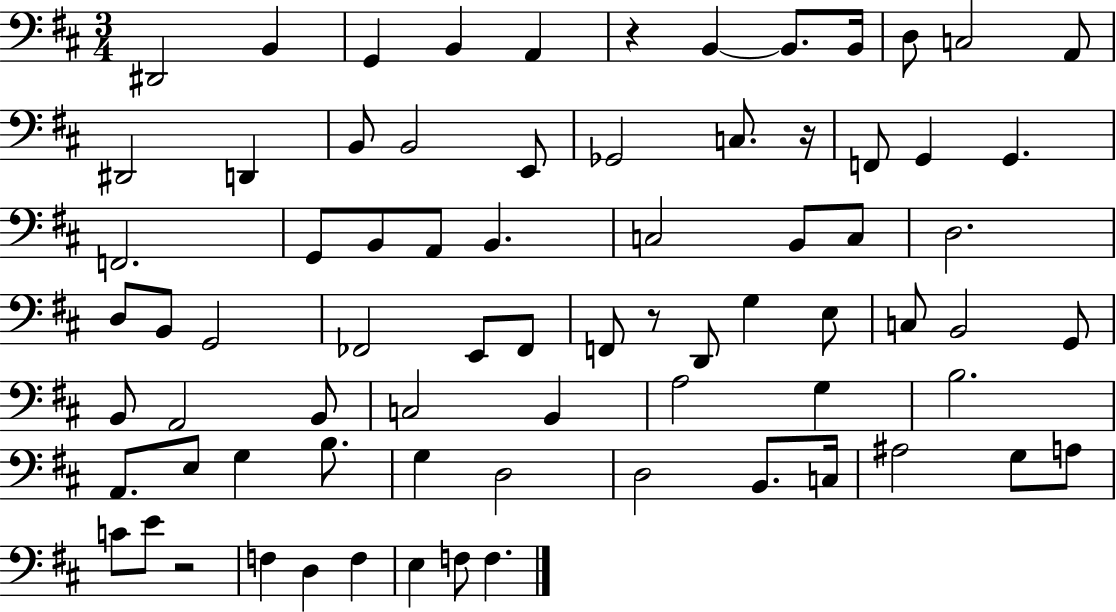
{
  \clef bass
  \numericTimeSignature
  \time 3/4
  \key d \major
  dis,2 b,4 | g,4 b,4 a,4 | r4 b,4~ b,8. b,16 | d8 c2 a,8 | \break dis,2 d,4 | b,8 b,2 e,8 | ges,2 c8. r16 | f,8 g,4 g,4. | \break f,2. | g,8 b,8 a,8 b,4. | c2 b,8 c8 | d2. | \break d8 b,8 g,2 | fes,2 e,8 fes,8 | f,8 r8 d,8 g4 e8 | c8 b,2 g,8 | \break b,8 a,2 b,8 | c2 b,4 | a2 g4 | b2. | \break a,8. e8 g4 b8. | g4 d2 | d2 b,8. c16 | ais2 g8 a8 | \break c'8 e'8 r2 | f4 d4 f4 | e4 f8 f4. | \bar "|."
}